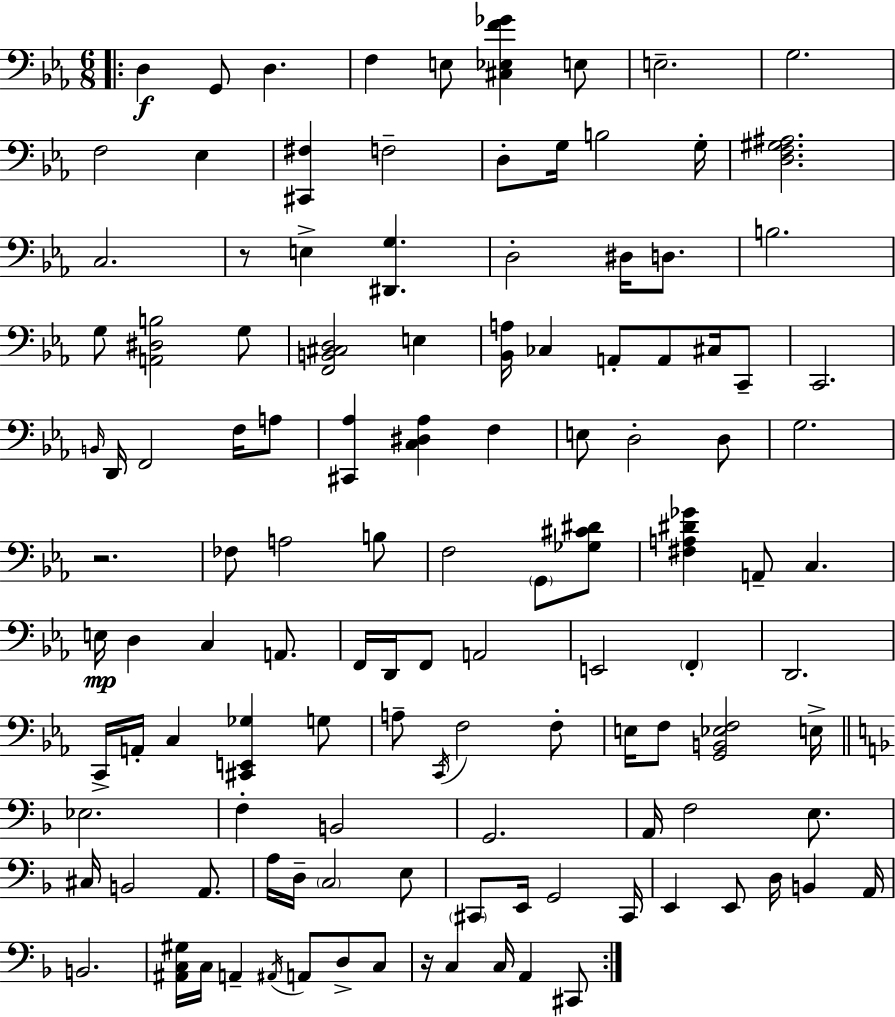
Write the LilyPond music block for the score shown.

{
  \clef bass
  \numericTimeSignature
  \time 6/8
  \key ees \major
  \repeat volta 2 { \bar ".|:" d4\f g,8 d4. | f4 e8 <cis ees f' ges'>4 e8 | e2.-- | g2. | \break f2 ees4 | <cis, fis>4 f2-- | d8-. g16 b2 g16-. | <d f gis ais>2. | \break c2. | r8 e4-> <dis, g>4. | d2-. dis16 d8. | b2. | \break g8 <a, dis b>2 g8 | <f, b, cis d>2 e4 | <bes, a>16 ces4 a,8-. a,8 cis16 c,8-- | c,2. | \break \grace { b,16 } d,16 f,2 f16 a8 | <cis, aes>4 <c dis aes>4 f4 | e8 d2-. d8 | g2. | \break r2. | fes8 a2 b8 | f2 \parenthesize g,8 <ges cis' dis'>8 | <fis a dis' ges'>4 a,8-- c4. | \break e16\mp d4 c4 a,8. | f,16 d,16 f,8 a,2 | e,2 \parenthesize f,4-. | d,2. | \break c,16-> a,16-. c4 <cis, e, ges>4 g8 | a8-- \acciaccatura { c,16 } f2 f8-. | e16 f8 <g, b, ees f>2 e16-> | \bar "||" \break \key f \major ees2. | f4-. b,2 | g,2. | a,16 f2 e8. | \break cis16 b,2 a,8. | a16 d16-- \parenthesize c2 e8 | \parenthesize cis,8 e,16 g,2 cis,16 | e,4 e,8 d16 b,4 a,16 | \break b,2. | <ais, c gis>16 c16 a,4-- \acciaccatura { ais,16 } a,8 d8-> c8 | r16 c4 c16 a,4 cis,8 | }
}